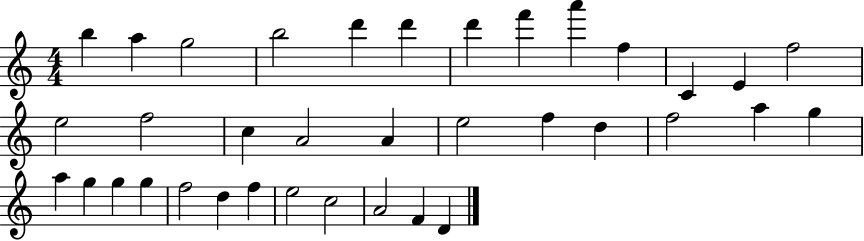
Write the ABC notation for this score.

X:1
T:
M:4/4
L:1/8
K:C
b2 a2 g4 | b4 d'2 d'2 | d'2 f'2 a'2 f2 | C2 E2 f4 |
e4 f4 | c2 A4 A2 | e4 f2 d2 | f4 a2 g2 |
a2 g2 g2 g2 | f4 d2 f2 | e4 c4 | A4 F2 D2 |]